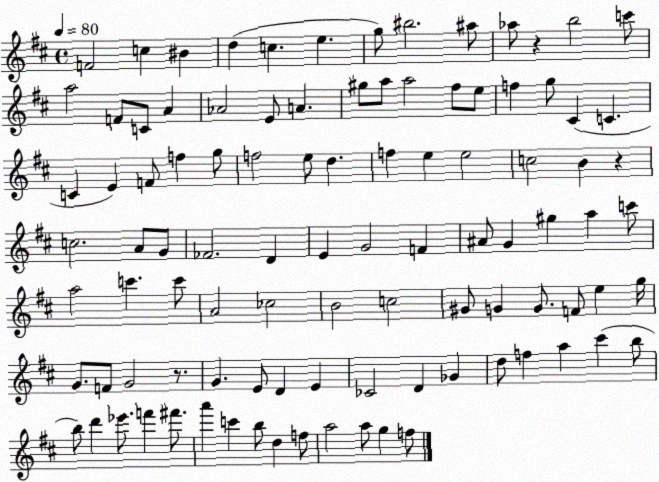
X:1
T:
M:C
L:1/8
Q:1/4=80
K:D
=F4 =c2 ^B2 | (d2 =c3 e3 | g) ^b6 ^a | _a z2 b4 =c' |
a4 =F =C A2 | _A4 E =A3 | ^g a a4 f e | =f2 g (C2 =C3 |
=C2 E2) =F =f2 g | =f4 e d3 | =f2 e2 e4 | =c4 B2 z2 |
=c6 A G | _F6 D2 | E2 G4 =F2 | ^A G2 ^g2 =a2 =c' |
a4 =c'3 =c' | A4 _c4 | B4 =c4 | ^G =G2 =G3/2 =F e2 =g/2 |
G3/2 =F G4 z3/2 | G3 E D2 E2 | _C4 D2 _G2 | d =f2 a2 (c'2 b |
b) d'2 _e'3/2 =f'2 ^f'3/2 | a'2 =c'2 b d2 =f | a4 a g2 =f |]